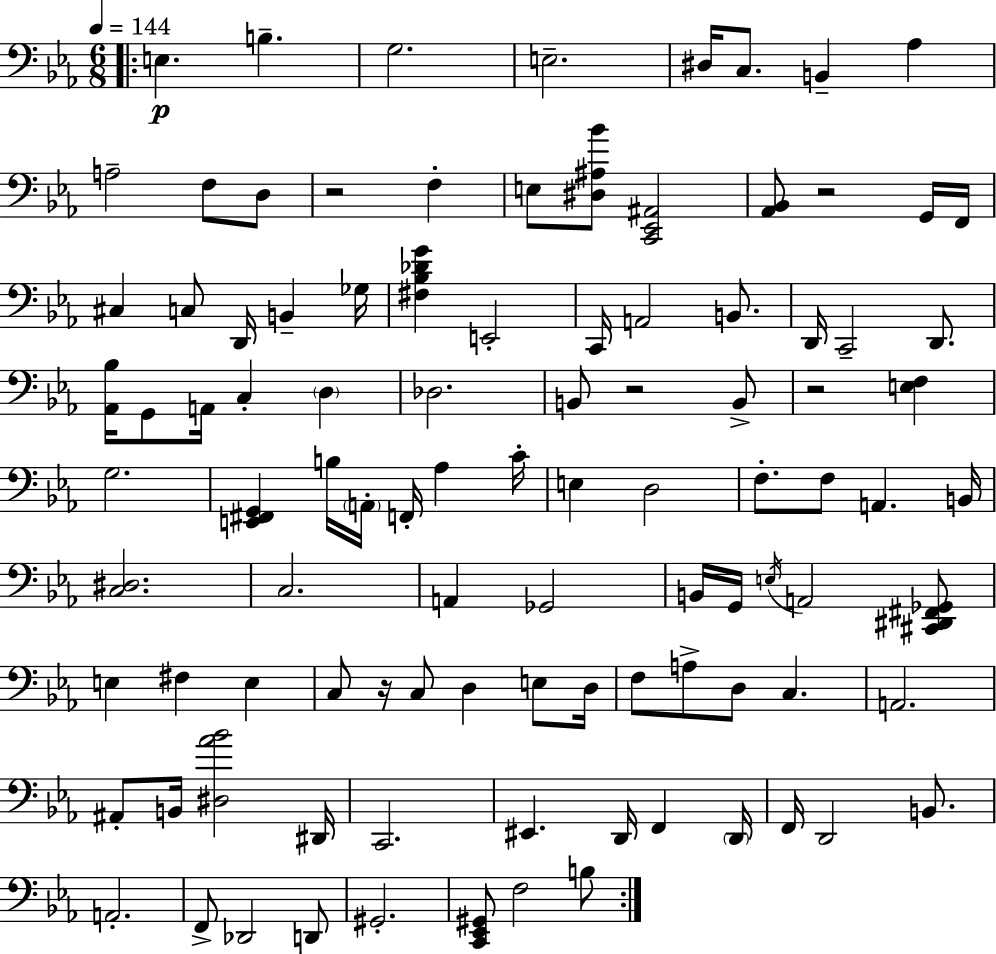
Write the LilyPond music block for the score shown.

{
  \clef bass
  \numericTimeSignature
  \time 6/8
  \key ees \major
  \tempo 4 = 144
  \repeat volta 2 { \bar ".|:" e4.\p b4.-- | g2. | e2.-- | dis16 c8. b,4-- aes4 | \break a2-- f8 d8 | r2 f4-. | e8 <dis ais bes'>8 <c, ees, ais,>2 | <aes, bes,>8 r2 g,16 f,16 | \break cis4 c8 d,16 b,4-- ges16 | <fis bes des' g'>4 e,2-. | c,16 a,2 b,8. | d,16 c,2-- d,8. | \break <aes, bes>16 g,8 a,16 c4-. \parenthesize d4 | des2. | b,8 r2 b,8-> | r2 <e f>4 | \break g2. | <e, fis, g,>4 b16 \parenthesize a,16-. f,16-. aes4 c'16-. | e4 d2 | f8.-. f8 a,4. b,16 | \break <c dis>2. | c2. | a,4 ges,2 | b,16 g,16 \acciaccatura { e16 } a,2 <cis, dis, fis, ges,>8 | \break e4 fis4 e4 | c8 r16 c8 d4 e8 d16 | f8 a8-> d8 c4. | a,2. | \break ais,8-. b,16 <dis aes' bes'>2 dis,16 | c,2. | eis,4. d,16 f,4 \parenthesize d,16 | f,16 d,2 b,8. | \break a,2.-. | f,8-> des,2 d,8 | gis,2.-. | <c, ees, gis,>8 f2 b8 | \break }
}